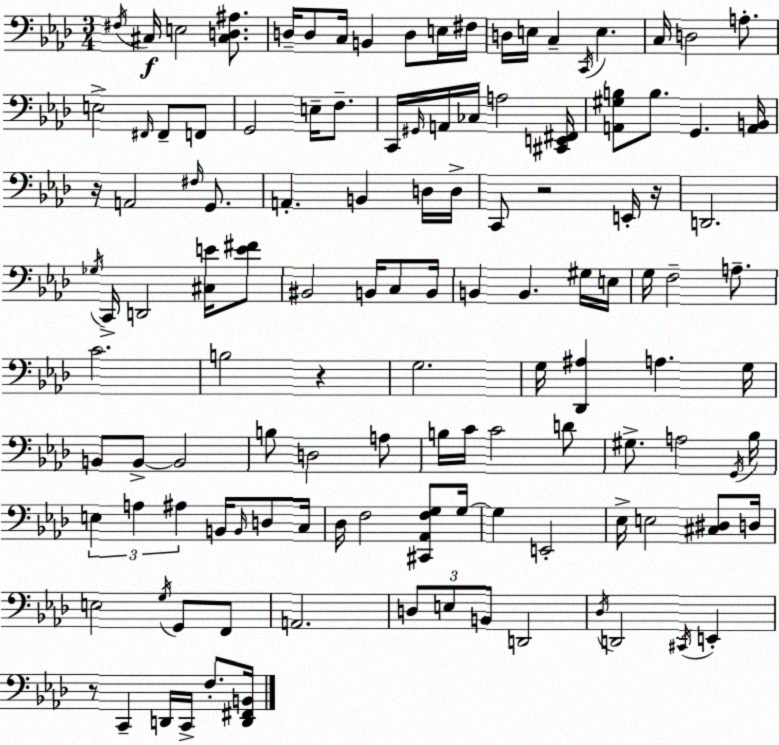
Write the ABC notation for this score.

X:1
T:
M:3/4
L:1/8
K:Ab clef=bass
{/^F,/2} !f!^C,/2 =E,4 [^C,=D,^A,]3/2 | !tenuto!=D,/2 =D, C,/2 =B,,2 =D, =E,/2 ^F,/2 | =D,/2 =E,/2 !tenuto!C,2 {/C,,/2} =E,3 | C,/2 =D,4 .=A,3/2 |
!accent!=E,4 {^F,,/2} !tenuto!^F,, =F,, | G,,4 !tenuto!=E,/2 !tenuto!F,3/2 | C,,/2 {^G,,/2} =A,,/2 _C,/2 =A,4 [^C,,=E,,^F,,]/2 | [=A,,^G,=B,] =B,3/2 =G,,3 [=A,,=B,,]/2 |
z/2 =A,,4 {^F,/2} G,,3/2 | .=A,,3 =B,,2 =D,/2 !accent!=D,/2 | C,, z4 .=E,,/2 z/2 | =D,,6 |
{/_G,/2} !accent!C,,/2 =D,,4 [^C,=E]/2 [=E^F] | ^B,,4 =B,,/2 C, =B,,/2 | =B,,2 =B,,3 ^G,/2 =E,/2 | G,/2 !tenuto!F,4 !tenuto!=A,3/2 |
C6 | =B,4 z2 | G,6 | G,/2 [D,,^A,]2 =A,3 G,/2 |
=B,, !accent!=B,,- =B,,4 | =B, =D,4 =A, | =B,/2 C/2 C4 =D | !accent!^G,3/2 =A,4 {/=G,,/2} B,/2 |
(3=E,2 =A,2 ^A,2 =B,,/2 {=B,,/2} =D, C,/2 | D,/2 F,4 [^C,,A,,F,G,] G,/2- | G,2 .=E,,4 | !accent!E,/2 =E,4 [^C,^D,] =D,/2 |
=E,4 {/G,/2} G,, F,, | =A,,6 | (3=D, =E, =B,, =D,,4 | {/D,/2} =D,,4 {/^C,,/2} .=E,,2 |
z !tenuto!C,,2 =D,,/2 !accent!C,,/2 .F,3/2 [=D,,^F,,=B,,]/2 |]